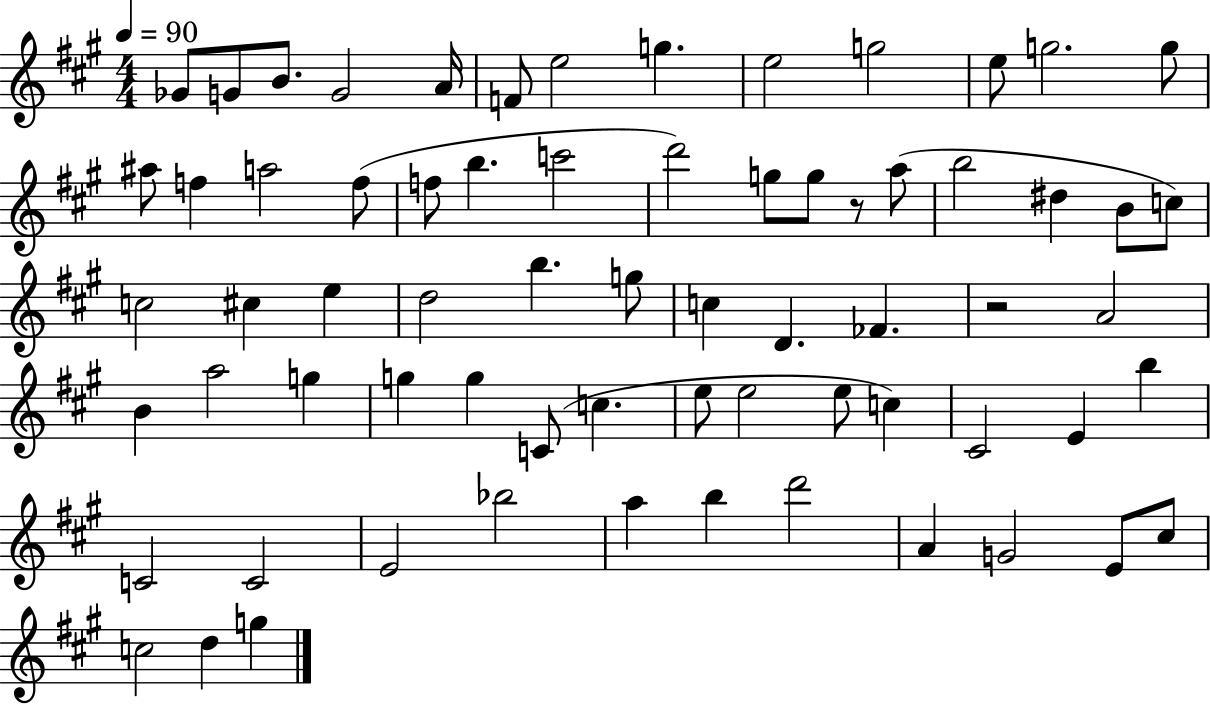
Gb4/e G4/e B4/e. G4/h A4/s F4/e E5/h G5/q. E5/h G5/h E5/e G5/h. G5/e A#5/e F5/q A5/h F5/e F5/e B5/q. C6/h D6/h G5/e G5/e R/e A5/e B5/h D#5/q B4/e C5/e C5/h C#5/q E5/q D5/h B5/q. G5/e C5/q D4/q. Fb4/q. R/h A4/h B4/q A5/h G5/q G5/q G5/q C4/e C5/q. E5/e E5/h E5/e C5/q C#4/h E4/q B5/q C4/h C4/h E4/h Bb5/h A5/q B5/q D6/h A4/q G4/h E4/e C#5/e C5/h D5/q G5/q